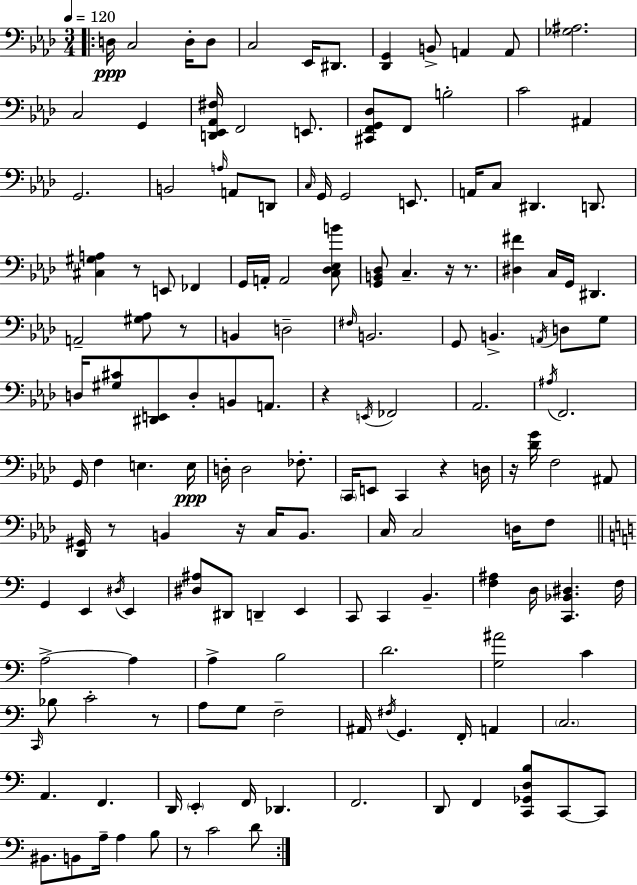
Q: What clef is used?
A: bass